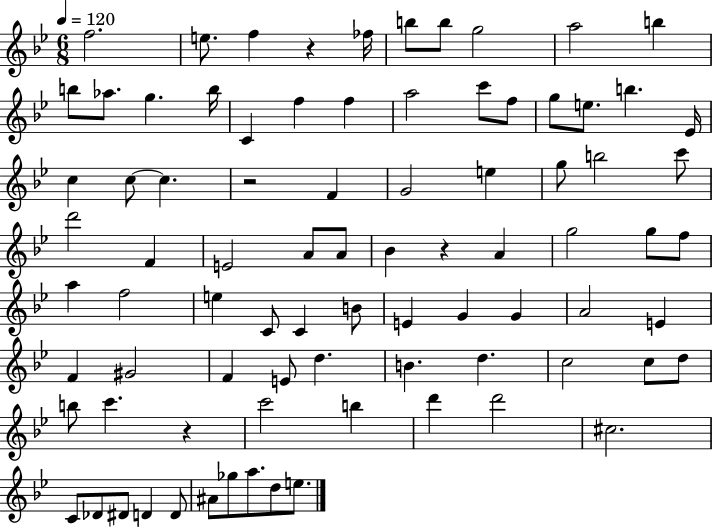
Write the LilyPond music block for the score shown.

{
  \clef treble
  \numericTimeSignature
  \time 6/8
  \key bes \major
  \tempo 4 = 120
  f''2. | e''8. f''4 r4 fes''16 | b''8 b''8 g''2 | a''2 b''4 | \break b''8 aes''8. g''4. b''16 | c'4 f''4 f''4 | a''2 c'''8 f''8 | g''8 e''8. b''4. ees'16 | \break c''4 c''8~ c''4. | r2 f'4 | g'2 e''4 | g''8 b''2 c'''8 | \break d'''2 f'4 | e'2 a'8 a'8 | bes'4 r4 a'4 | g''2 g''8 f''8 | \break a''4 f''2 | e''4 c'8 c'4 b'8 | e'4 g'4 g'4 | a'2 e'4 | \break f'4 gis'2 | f'4 e'8 d''4. | b'4. d''4. | c''2 c''8 d''8 | \break b''8 c'''4. r4 | c'''2 b''4 | d'''4 d'''2 | cis''2. | \break c'8 des'8 dis'8 d'4 d'8 | ais'8 ges''8 a''8. d''8 e''8. | \bar "|."
}